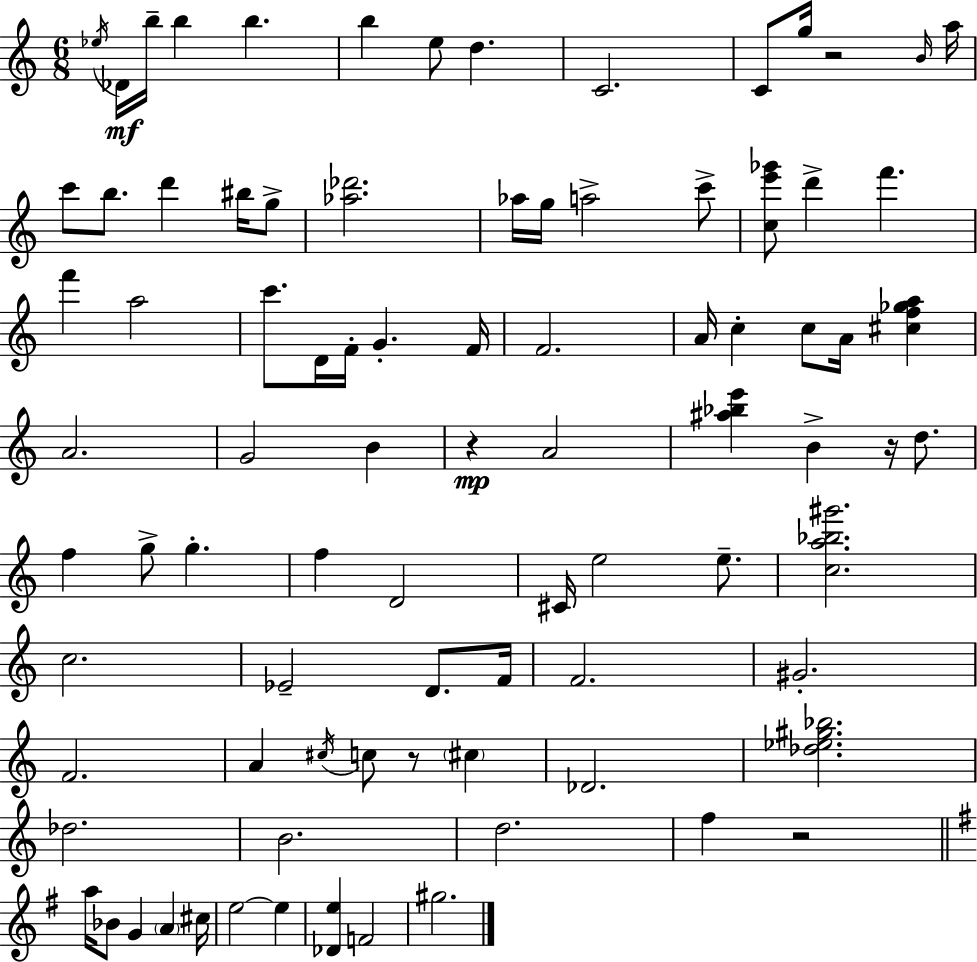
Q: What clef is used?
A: treble